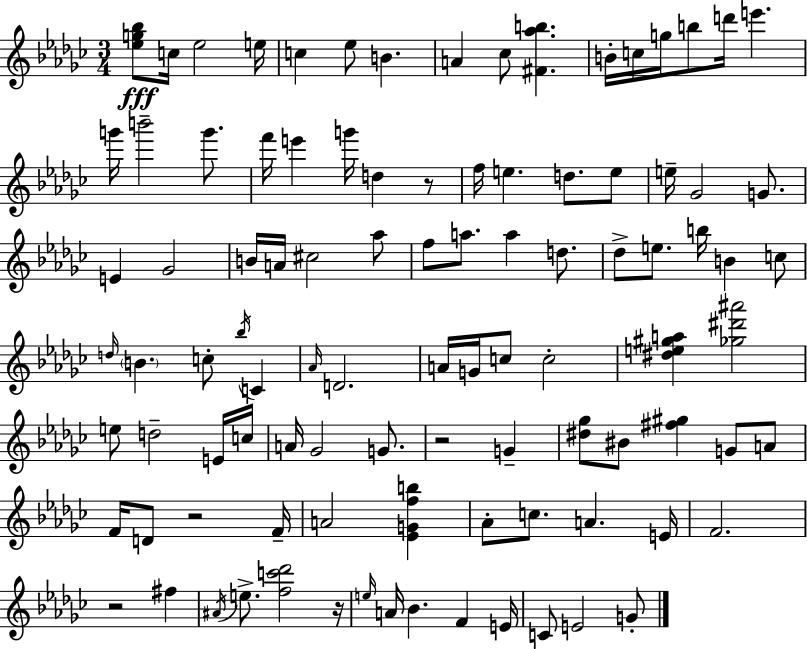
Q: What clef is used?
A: treble